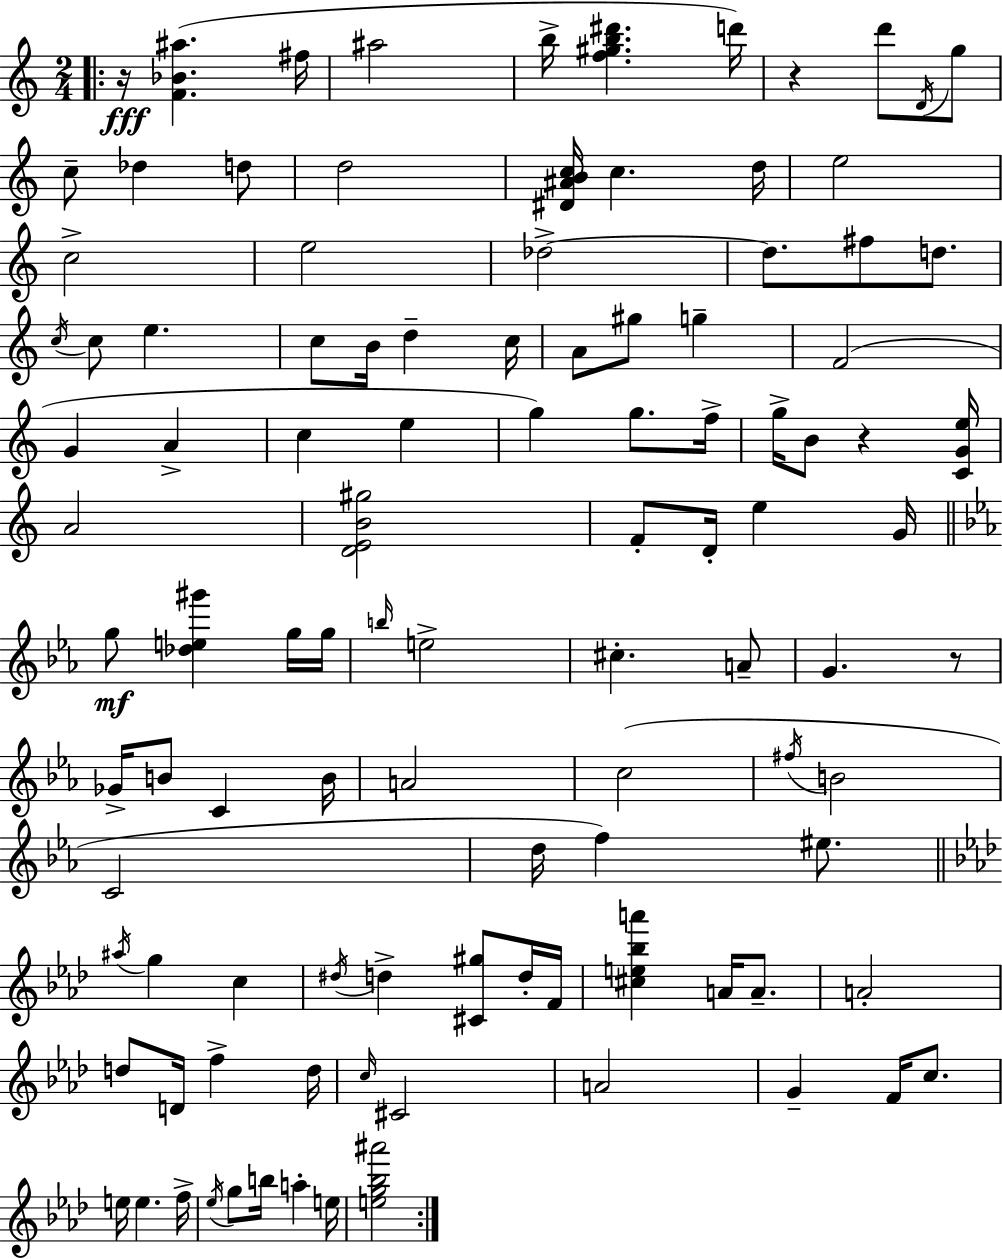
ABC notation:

X:1
T:
M:2/4
L:1/8
K:C
|: !fff!z/2 ([F_B^a]3 ^f/2 | ^a4 | !accent!b/2 [f^gb^d']3 =d'/2) | z2 d' {/D/2} g |
!tenuto!c _d2 =d | d4 | [^D^ABc]/2 c3 =d/2 | e4 |
!accent!c4 | e4 | !accent!_d4- | _d3/2 ^f =d3/2 |
{/c/2} c e3 | c B/2 !tenuto!d2 c/2 | A ^g !tenuto!=g2 | (F4 |
G2 !accent!A2 | c2 e2 | g2) g3/2 !accent!f/2 | !accent!g/2 B z2 [CGe]/2 |
A4 | [DEB^g]4 | .F .D/2 e2 G/2 ||
K:Cm
!mf!g [_d=e^g']2 =g/2 =g/2 | {=b/2} !accent!=e4 | .^c3 !tenuto!=A | G3 z |
!accent!_G/2 =B C2 =B/2 | =A4 | (c4 | {/^f/2} =B4 |
C4 | d/2 f2) ^e3/2 ||
K:Ab
{/^a/2} g2 c2 | {/^d/2} !accent!=d2 [^C^g] .=d/2 F/2 | [^c=eb=a']2 =A/2 !tenuto!=A3/2 | .=A4 |
=d =D/2 !accent!f2 =d/2 | {c/2} ^C4 | =A4 | !tenuto!G2 F/2 c3/2 |
=e/2 =e3 !accent!f/2 | {/e/2} g =b/2 .=a2 =e/2 | [=egb^a']4 :|